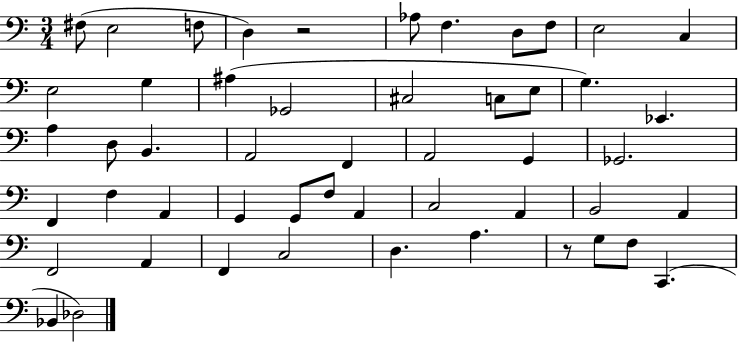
{
  \clef bass
  \numericTimeSignature
  \time 3/4
  \key c \major
  fis8( e2 f8 | d4) r2 | aes8 f4. d8 f8 | e2 c4 | \break e2 g4 | ais4( ges,2 | cis2 c8 e8 | g4.) ees,4. | \break a4 d8 b,4. | a,2 f,4 | a,2 g,4 | ges,2. | \break f,4 f4 a,4 | g,4 g,8 f8 a,4 | c2 a,4 | b,2 a,4 | \break f,2 a,4 | f,4 c2 | d4. a4. | r8 g8 f8 c,4.( | \break bes,4 des2) | \bar "|."
}